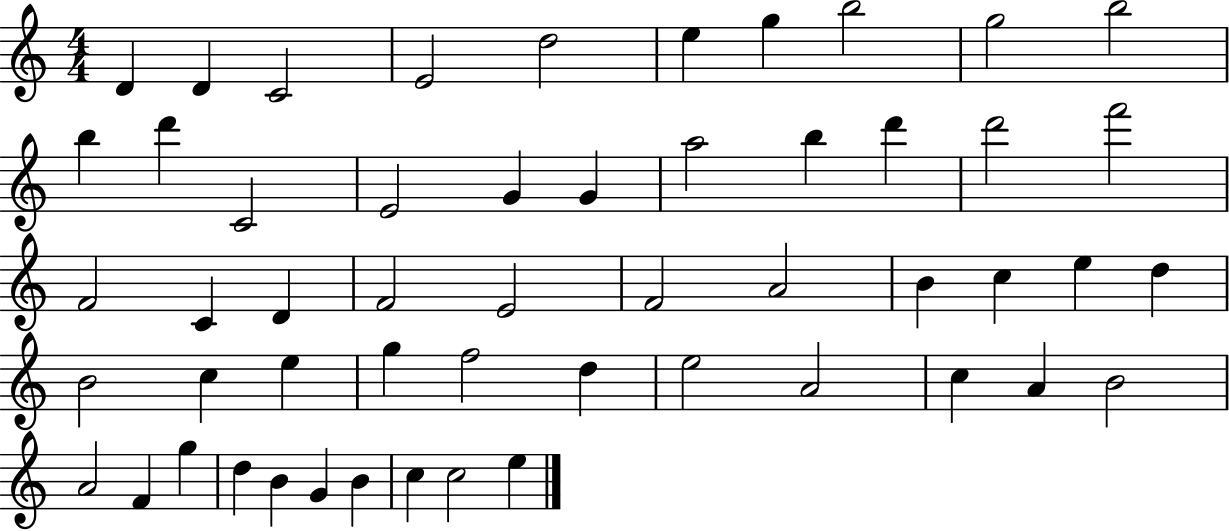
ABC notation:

X:1
T:
M:4/4
L:1/8
K:C
D2 D2 C4 | E4 d4 | e2 g2 b4 | g4 b4 |
b2 d'2 C4 | E4 G2 G2 | a4 b2 d'2 | d'4 f'4 |
F4 C2 D2 | F4 E4 | F4 A4 | B2 c2 e2 d2 |
B4 c2 e2 | g2 f4 d2 | e4 A4 | c2 A2 B4 |
A4 F2 g2 | d2 B2 G2 B2 | c2 c4 e2 |]